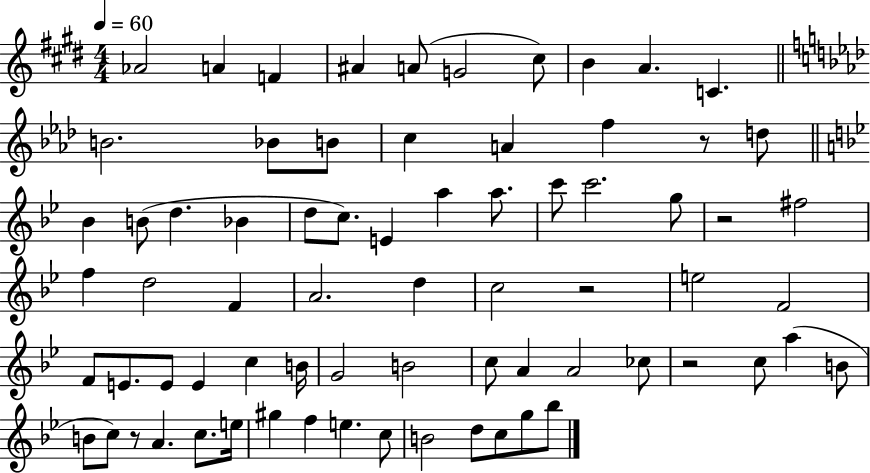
{
  \clef treble
  \numericTimeSignature
  \time 4/4
  \key e \major
  \tempo 4 = 60
  aes'2 a'4 f'4 | ais'4 a'8( g'2 cis''8) | b'4 a'4. c'4. | \bar "||" \break \key aes \major b'2. bes'8 b'8 | c''4 a'4 f''4 r8 d''8 | \bar "||" \break \key g \minor bes'4 b'8( d''4. bes'4 | d''8 c''8.) e'4 a''4 a''8. | c'''8 c'''2. g''8 | r2 fis''2 | \break f''4 d''2 f'4 | a'2. d''4 | c''2 r2 | e''2 f'2 | \break f'8 e'8. e'8 e'4 c''4 b'16 | g'2 b'2 | c''8 a'4 a'2 ces''8 | r2 c''8 a''4( b'8 | \break b'8 c''8) r8 a'4. c''8. e''16 | gis''4 f''4 e''4. c''8 | b'2 d''8 c''8 g''8 bes''8 | \bar "|."
}